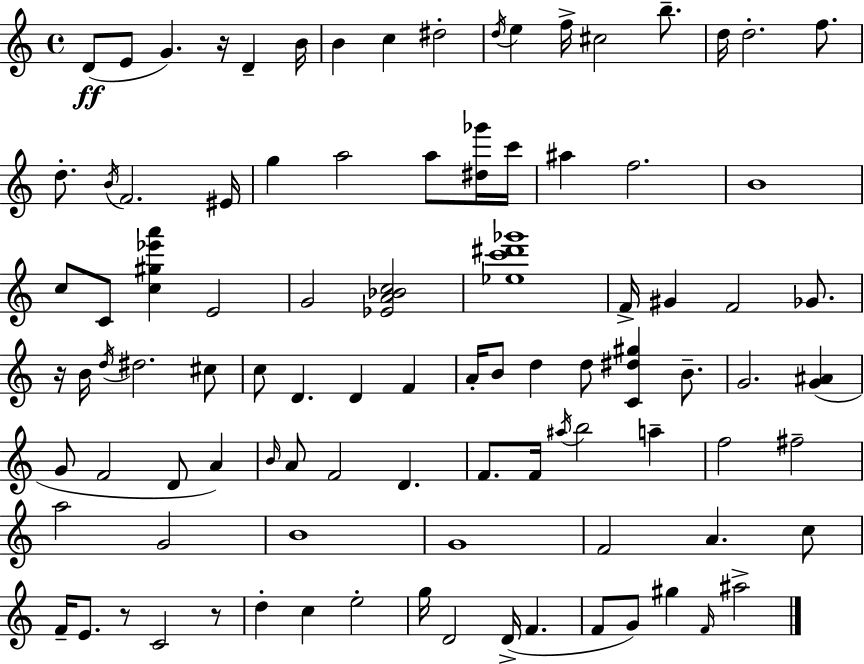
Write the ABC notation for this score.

X:1
T:
M:C
L:1/8
K:C
(!ff!D E G3) z/2 !tenuto!D2 B/2 | B2 c2 .^d4 | {/d/2} e2 !accent!f/2 ^c4 !tenuto!b3/2 | d/2 .d6 f3/2 |
.d3/2 {/B/2} F6 ^E/2 | g2 a4 a [^d_g']/2 c'/2 | ^a2 f6 | B8 |
c C [c^g_e'a']2 =E4 | G4 [_EA_Bc]4 | [_ec'^d'_g']8 | !accent!F/2 ^G2 F4 _G3/2 |
z/2 B/2 {/d/2} ^d6 ^c | c D3 D2 F2 | .A/2 B d2 d [C^d^g]2 !tenuto!B3/2 | G6 ([G^A]2 |
G F4 D A2) | {B/2} A F4 D3 | F3/2 F/2 {/^a/2} b4 !tenuto!=a2 | f4 !tenuto!^f4 |
a4 G4 | B8 | G8 | F4 A3 c |
!tenuto!F/2 E3/2 z C4 z | .d2 c2 .e4 | g/2 D4 (!accent!D/2 F3 | F G) ^g2 {F/2} !accent!^a4 |]